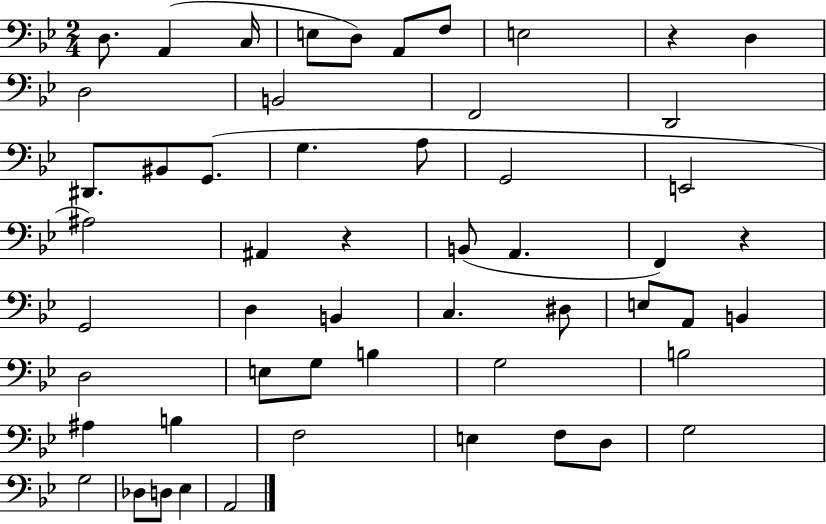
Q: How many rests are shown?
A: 3